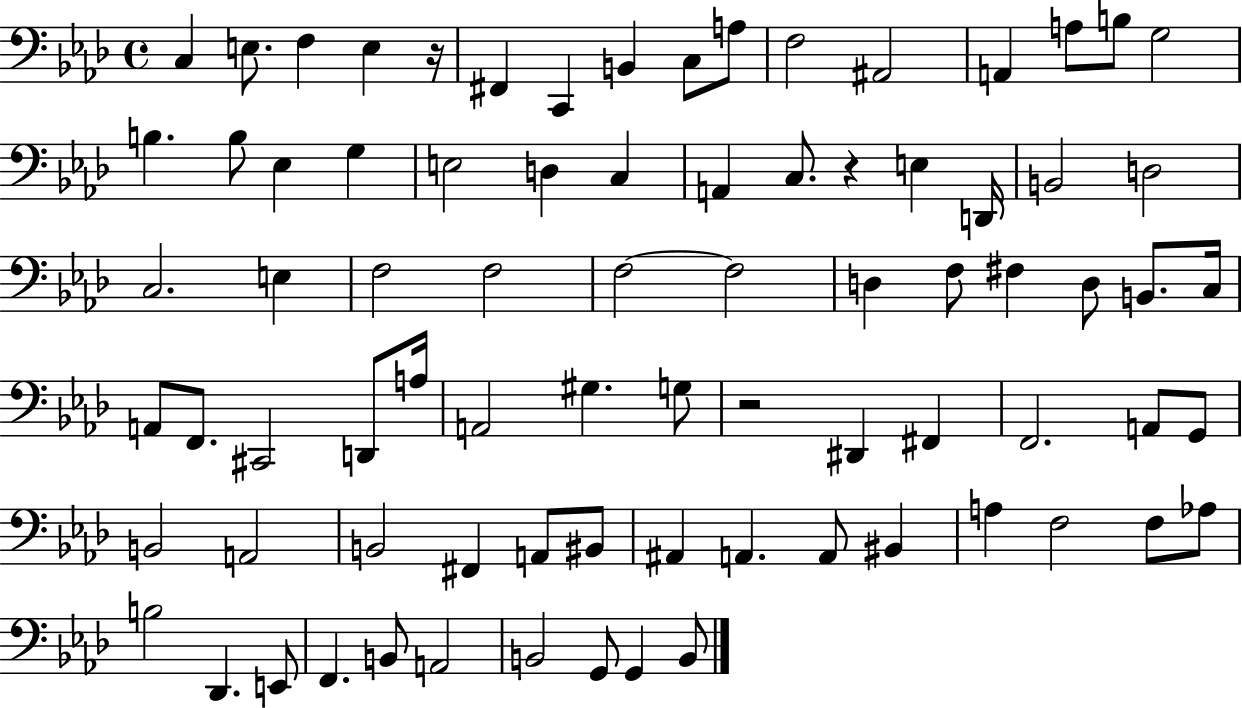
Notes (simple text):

C3/q E3/e. F3/q E3/q R/s F#2/q C2/q B2/q C3/e A3/e F3/h A#2/h A2/q A3/e B3/e G3/h B3/q. B3/e Eb3/q G3/q E3/h D3/q C3/q A2/q C3/e. R/q E3/q D2/s B2/h D3/h C3/h. E3/q F3/h F3/h F3/h F3/h D3/q F3/e F#3/q D3/e B2/e. C3/s A2/e F2/e. C#2/h D2/e A3/s A2/h G#3/q. G3/e R/h D#2/q F#2/q F2/h. A2/e G2/e B2/h A2/h B2/h F#2/q A2/e B#2/e A#2/q A2/q. A2/e B#2/q A3/q F3/h F3/e Ab3/e B3/h Db2/q. E2/e F2/q. B2/e A2/h B2/h G2/e G2/q B2/e